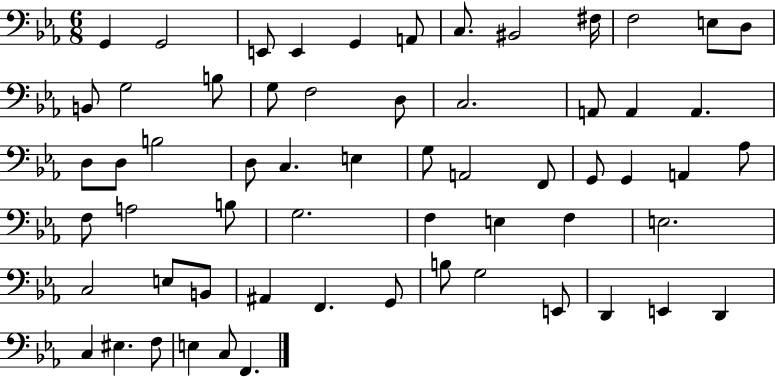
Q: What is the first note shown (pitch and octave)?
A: G2